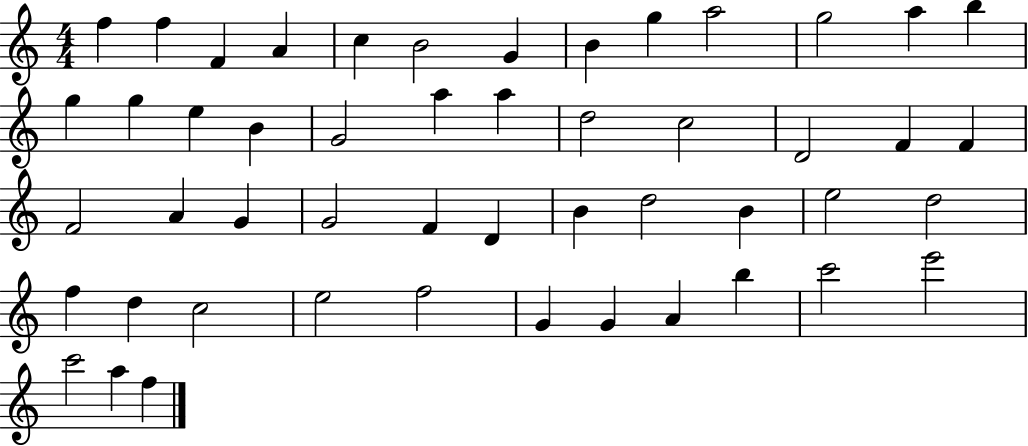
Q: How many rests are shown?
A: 0